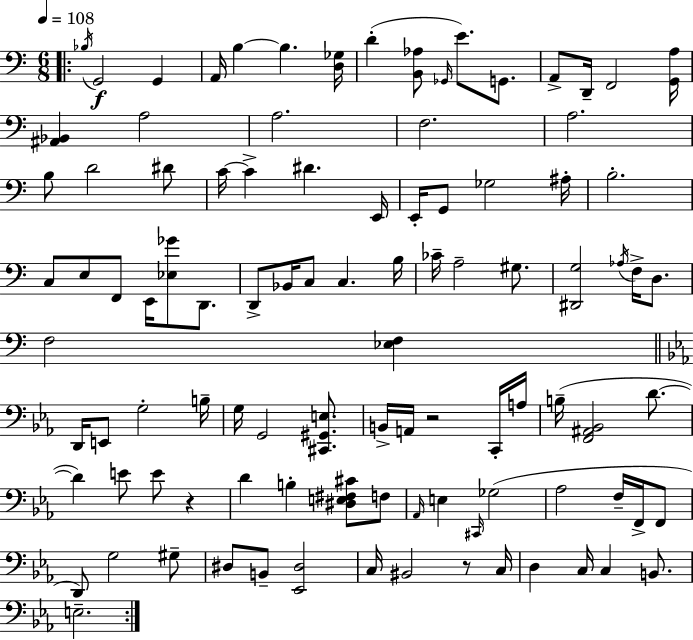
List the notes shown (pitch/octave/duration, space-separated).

{Bb3/s} G2/h G2/q A2/s B3/q B3/q. [D3,Gb3]/s D4/q [B2,Ab3]/e {Gb2/s} E4/e. G2/e. A2/e D2/s F2/h [G2,A3]/s [A#2,Bb2]/q A3/h A3/h. F3/h. A3/h. B3/e D4/h D#4/e C4/s C4/q D#4/q. E2/s E2/s G2/e Gb3/h A#3/s B3/h. C3/e E3/e F2/e E2/s [Eb3,Gb4]/e D2/e. D2/e Bb2/s C3/e C3/q. B3/s Cb4/s A3/h G#3/e. [D#2,G3]/h {Ab3/s} F3/s D3/e. F3/h [Eb3,F3]/q D2/s E2/e G3/h B3/s G3/s G2/h [C#2,G#2,E3]/e. B2/s A2/s R/h C2/s A3/s B3/s [F2,A#2,Bb2]/h D4/e. D4/q E4/e E4/e R/q D4/q B3/q [D#3,E3,F#3,C#4]/e F3/e {Ab2/s} E3/q {C#2/s} Gb3/h Ab3/h F3/s F2/s F2/e D2/e G3/h G#3/e D#3/e B2/e [Eb2,D#3]/h C3/s B#2/h R/e C3/s D3/q C3/s C3/q B2/e. E3/h.